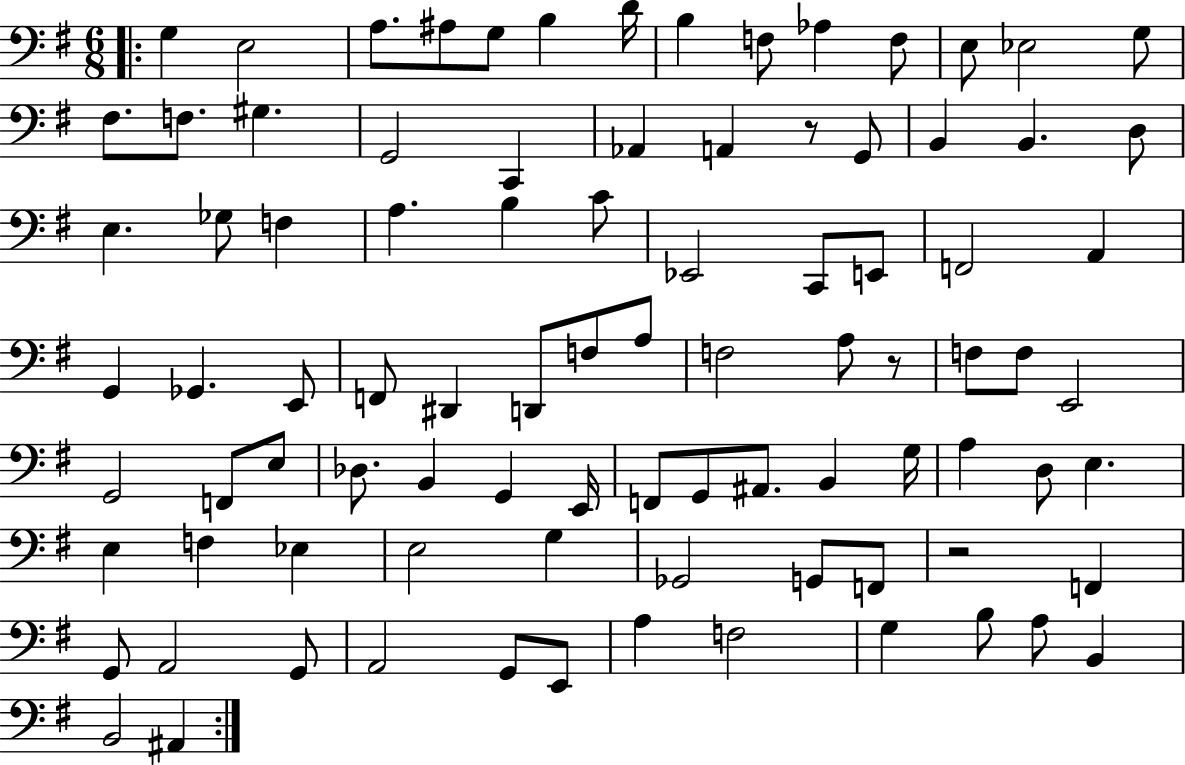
G3/q E3/h A3/e. A#3/e G3/e B3/q D4/s B3/q F3/e Ab3/q F3/e E3/e Eb3/h G3/e F#3/e. F3/e. G#3/q. G2/h C2/q Ab2/q A2/q R/e G2/e B2/q B2/q. D3/e E3/q. Gb3/e F3/q A3/q. B3/q C4/e Eb2/h C2/e E2/e F2/h A2/q G2/q Gb2/q. E2/e F2/e D#2/q D2/e F3/e A3/e F3/h A3/e R/e F3/e F3/e E2/h G2/h F2/e E3/e Db3/e. B2/q G2/q E2/s F2/e G2/e A#2/e. B2/q G3/s A3/q D3/e E3/q. E3/q F3/q Eb3/q E3/h G3/q Gb2/h G2/e F2/e R/h F2/q G2/e A2/h G2/e A2/h G2/e E2/e A3/q F3/h G3/q B3/e A3/e B2/q B2/h A#2/q